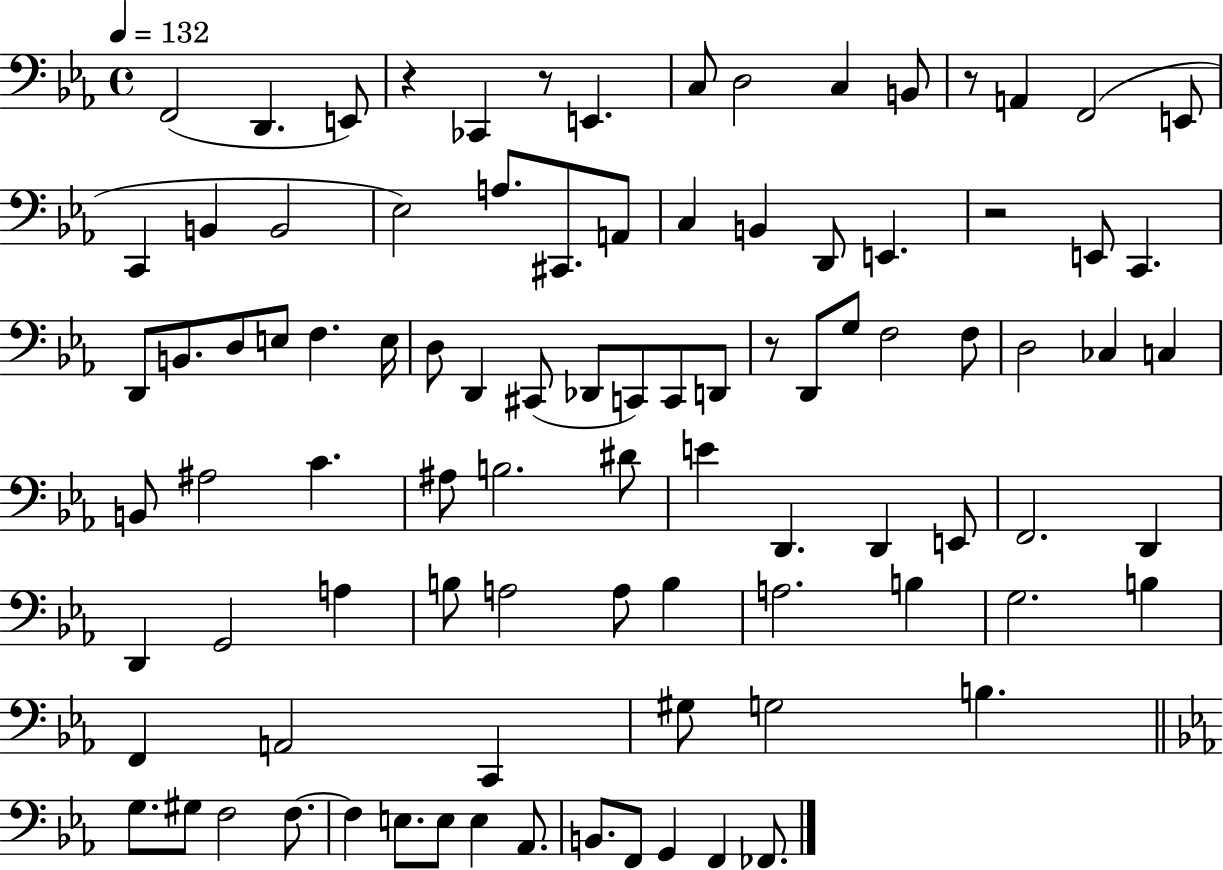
{
  \clef bass
  \time 4/4
  \defaultTimeSignature
  \key ees \major
  \tempo 4 = 132
  f,2( d,4. e,8) | r4 ces,4 r8 e,4. | c8 d2 c4 b,8 | r8 a,4 f,2( e,8 | \break c,4 b,4 b,2 | ees2) a8. cis,8. a,8 | c4 b,4 d,8 e,4. | r2 e,8 c,4. | \break d,8 b,8. d8 e8 f4. e16 | d8 d,4 cis,8( des,8 c,8) c,8 d,8 | r8 d,8 g8 f2 f8 | d2 ces4 c4 | \break b,8 ais2 c'4. | ais8 b2. dis'8 | e'4 d,4. d,4 e,8 | f,2. d,4 | \break d,4 g,2 a4 | b8 a2 a8 b4 | a2. b4 | g2. b4 | \break f,4 a,2 c,4 | gis8 g2 b4. | \bar "||" \break \key ees \major g8. gis8 f2 f8.~ | f4 e8. e8 e4 aes,8. | b,8. f,8 g,4 f,4 fes,8. | \bar "|."
}